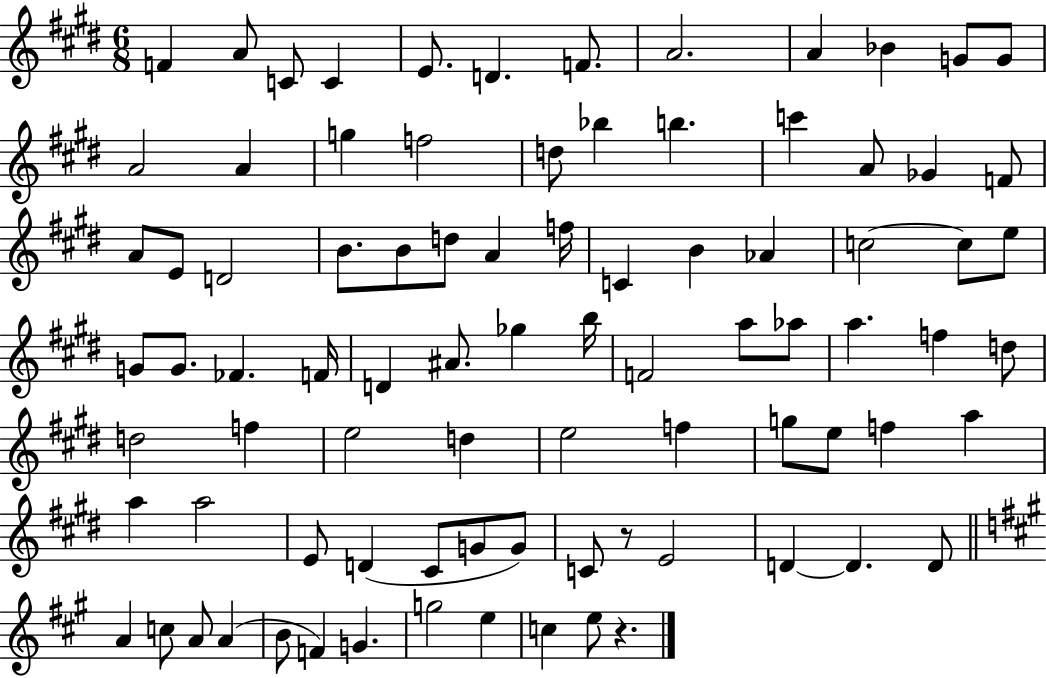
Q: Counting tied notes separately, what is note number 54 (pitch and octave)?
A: E5